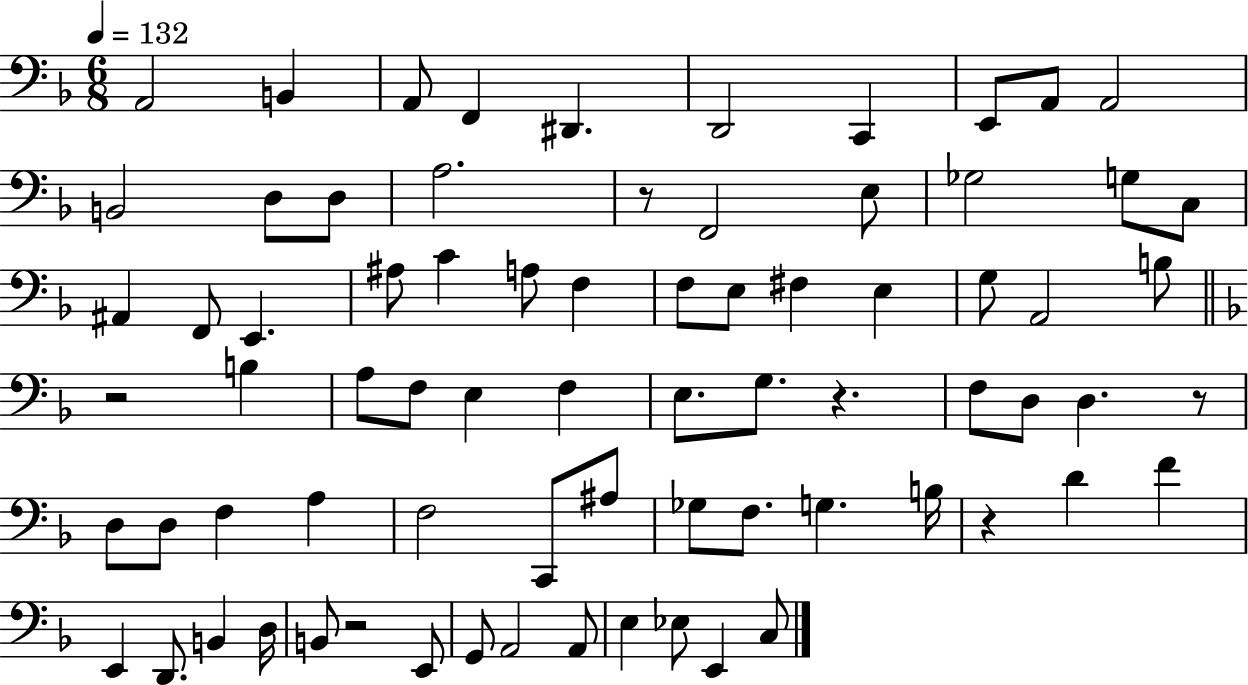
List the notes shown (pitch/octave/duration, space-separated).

A2/h B2/q A2/e F2/q D#2/q. D2/h C2/q E2/e A2/e A2/h B2/h D3/e D3/e A3/h. R/e F2/h E3/e Gb3/h G3/e C3/e A#2/q F2/e E2/q. A#3/e C4/q A3/e F3/q F3/e E3/e F#3/q E3/q G3/e A2/h B3/e R/h B3/q A3/e F3/e E3/q F3/q E3/e. G3/e. R/q. F3/e D3/e D3/q. R/e D3/e D3/e F3/q A3/q F3/h C2/e A#3/e Gb3/e F3/e. G3/q. B3/s R/q D4/q F4/q E2/q D2/e. B2/q D3/s B2/e R/h E2/e G2/e A2/h A2/e E3/q Eb3/e E2/q C3/e